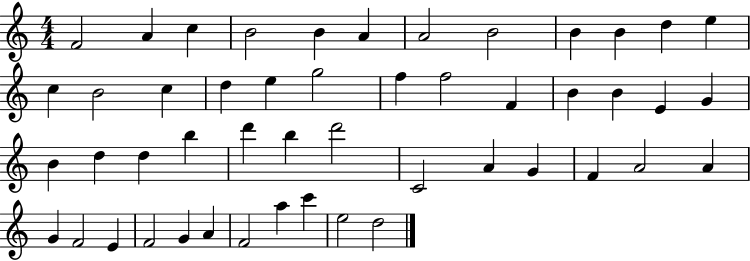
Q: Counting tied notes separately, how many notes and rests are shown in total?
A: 49